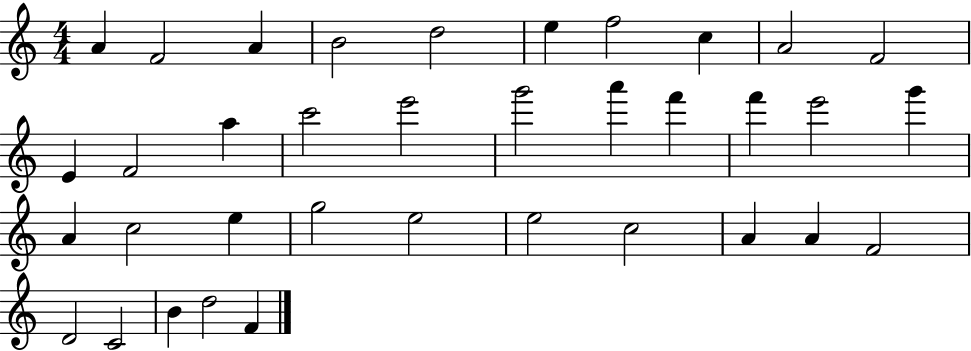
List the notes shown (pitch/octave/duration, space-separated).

A4/q F4/h A4/q B4/h D5/h E5/q F5/h C5/q A4/h F4/h E4/q F4/h A5/q C6/h E6/h G6/h A6/q F6/q F6/q E6/h G6/q A4/q C5/h E5/q G5/h E5/h E5/h C5/h A4/q A4/q F4/h D4/h C4/h B4/q D5/h F4/q